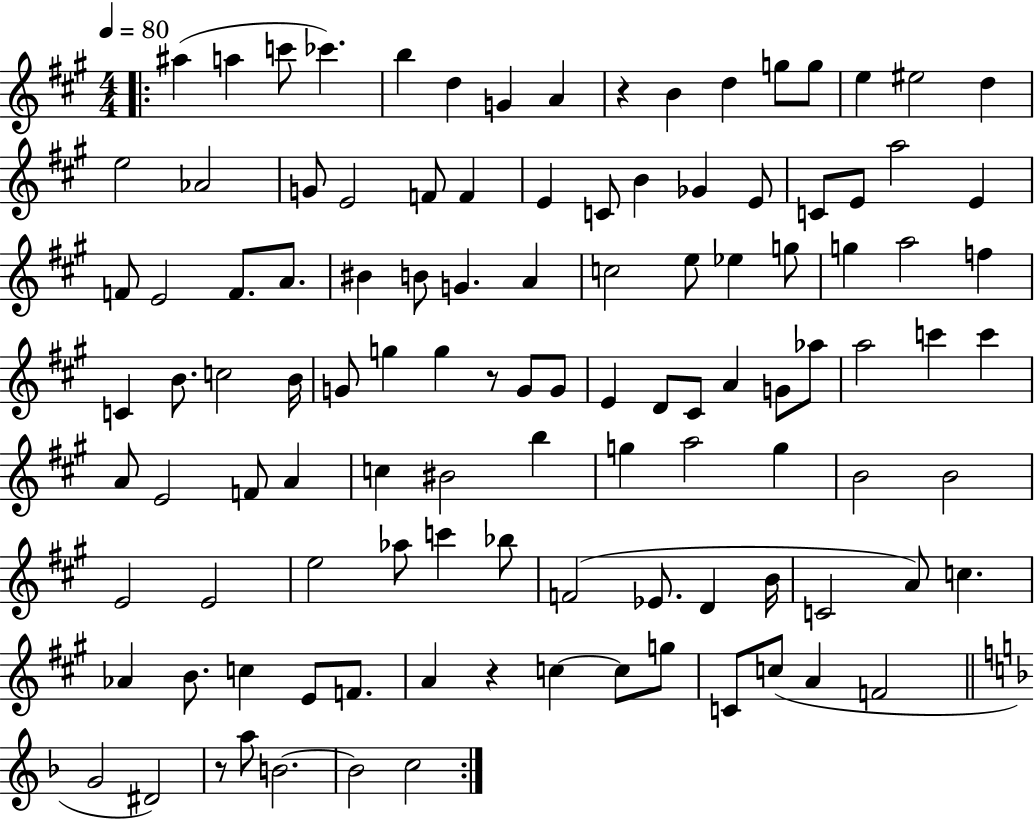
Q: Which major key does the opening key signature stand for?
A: A major